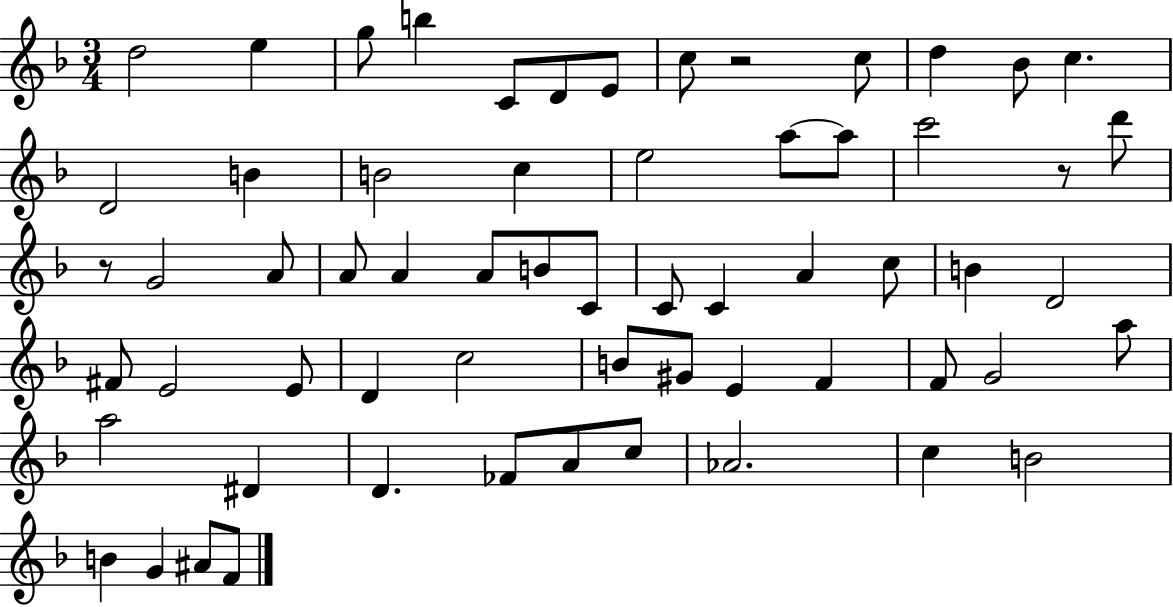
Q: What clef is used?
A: treble